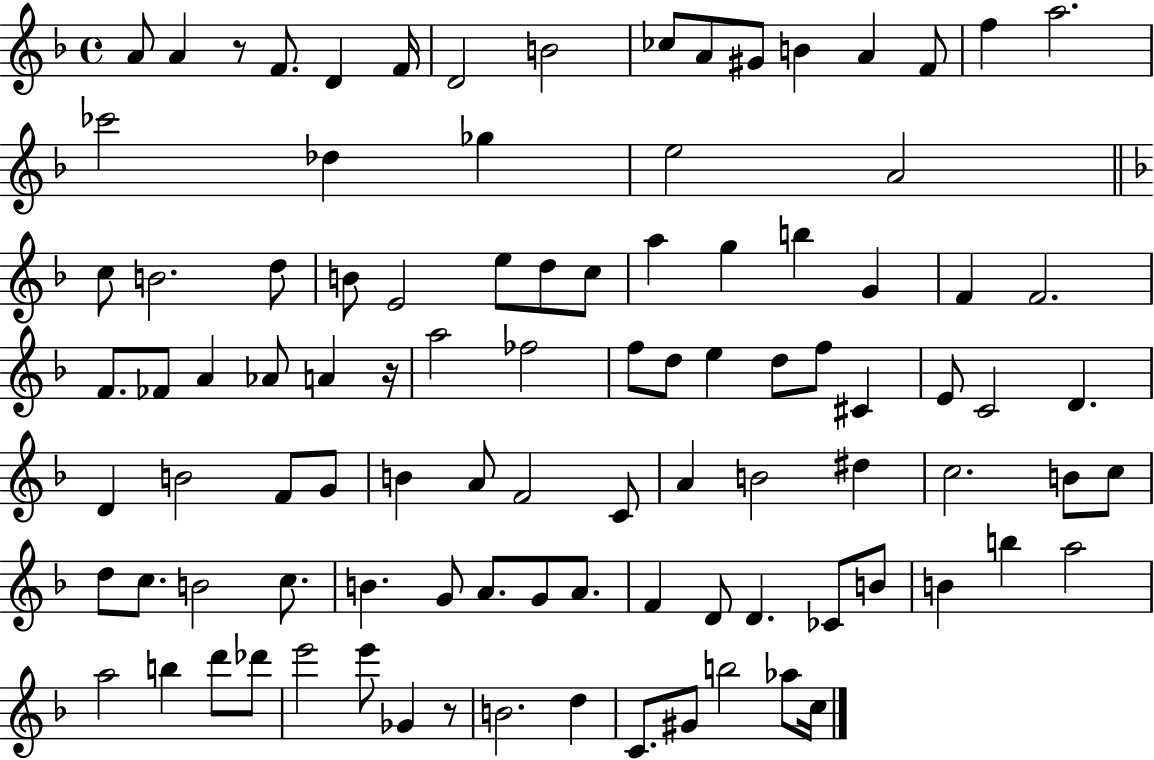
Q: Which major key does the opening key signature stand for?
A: F major